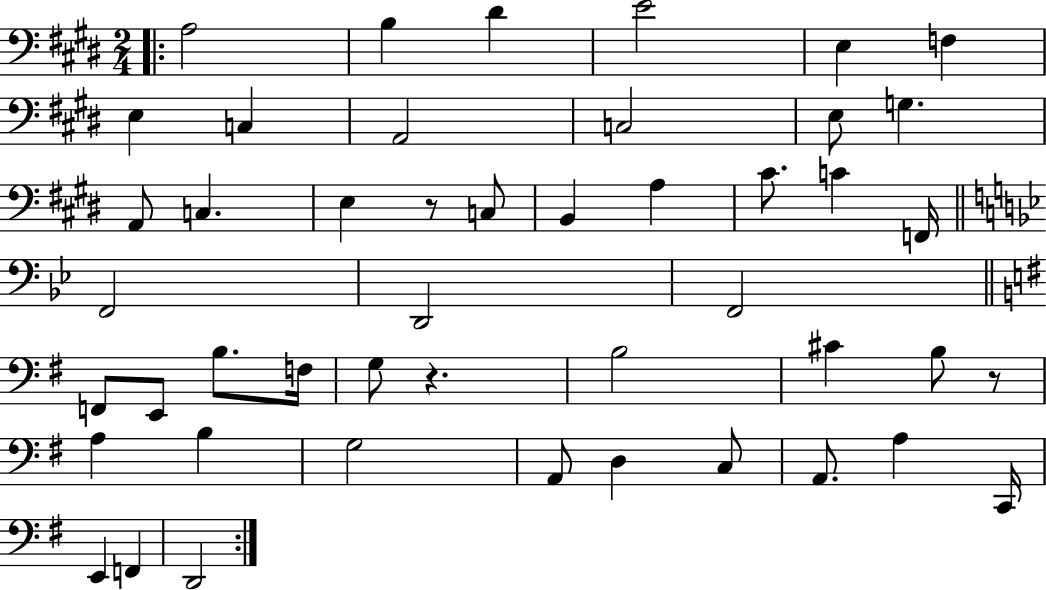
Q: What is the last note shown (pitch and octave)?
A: D2